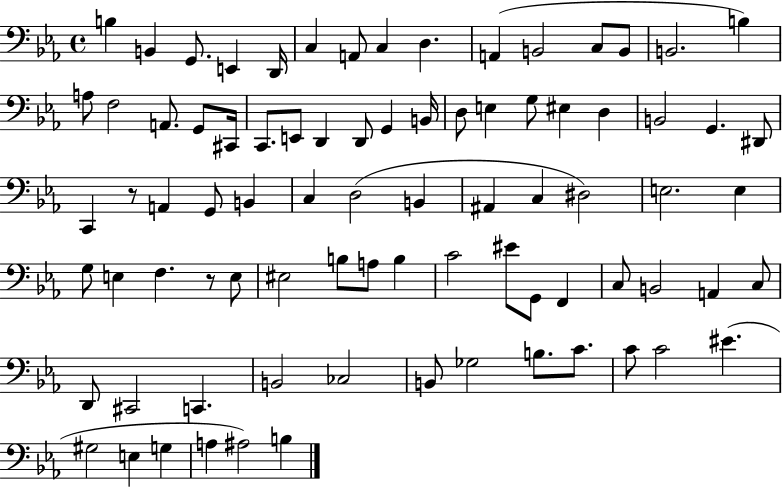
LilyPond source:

{
  \clef bass
  \time 4/4
  \defaultTimeSignature
  \key ees \major
  b4 b,4 g,8. e,4 d,16 | c4 a,8 c4 d4. | a,4( b,2 c8 b,8 | b,2. b4) | \break a8 f2 a,8. g,8 cis,16 | c,8. e,8 d,4 d,8 g,4 b,16 | d8 e4 g8 eis4 d4 | b,2 g,4. dis,8 | \break c,4 r8 a,4 g,8 b,4 | c4 d2( b,4 | ais,4 c4 dis2) | e2. e4 | \break g8 e4 f4. r8 e8 | eis2 b8 a8 b4 | c'2 eis'8 g,8 f,4 | c8 b,2 a,4 c8 | \break d,8 cis,2 c,4. | b,2 ces2 | b,8 ges2 b8. c'8. | c'8 c'2 eis'4.( | \break gis2 e4 g4 | a4 ais2) b4 | \bar "|."
}